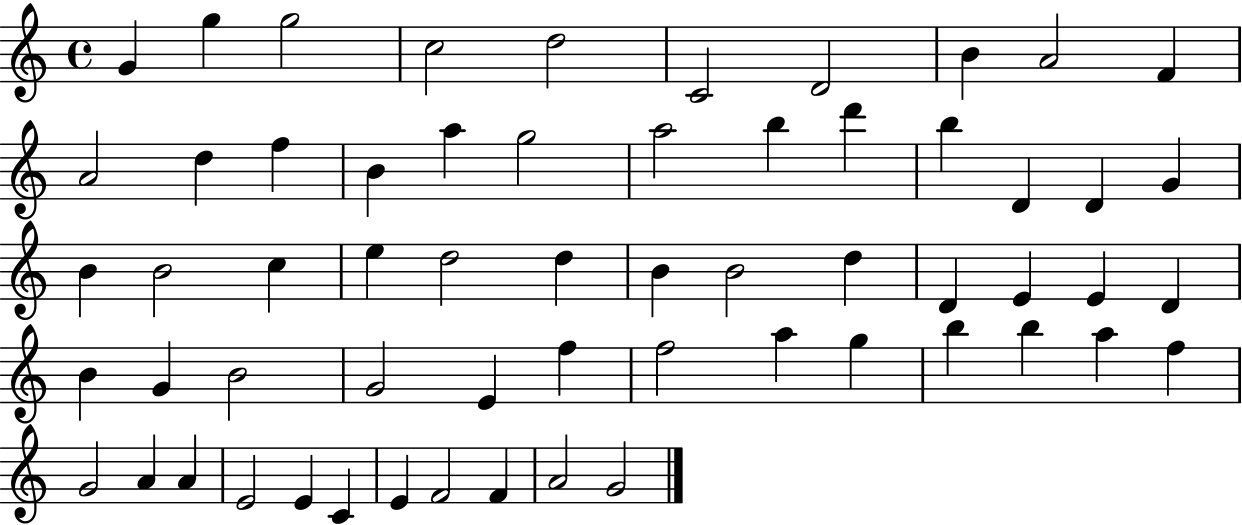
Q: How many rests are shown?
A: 0